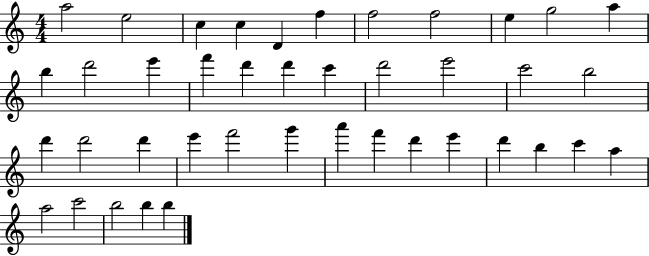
{
  \clef treble
  \numericTimeSignature
  \time 4/4
  \key c \major
  a''2 e''2 | c''4 c''4 d'4 f''4 | f''2 f''2 | e''4 g''2 a''4 | \break b''4 d'''2 e'''4 | f'''4 d'''4 d'''4 c'''4 | d'''2 e'''2 | c'''2 b''2 | \break d'''4 d'''2 d'''4 | e'''4 f'''2 g'''4 | a'''4 f'''4 d'''4 e'''4 | d'''4 b''4 c'''4 a''4 | \break a''2 c'''2 | b''2 b''4 b''4 | \bar "|."
}